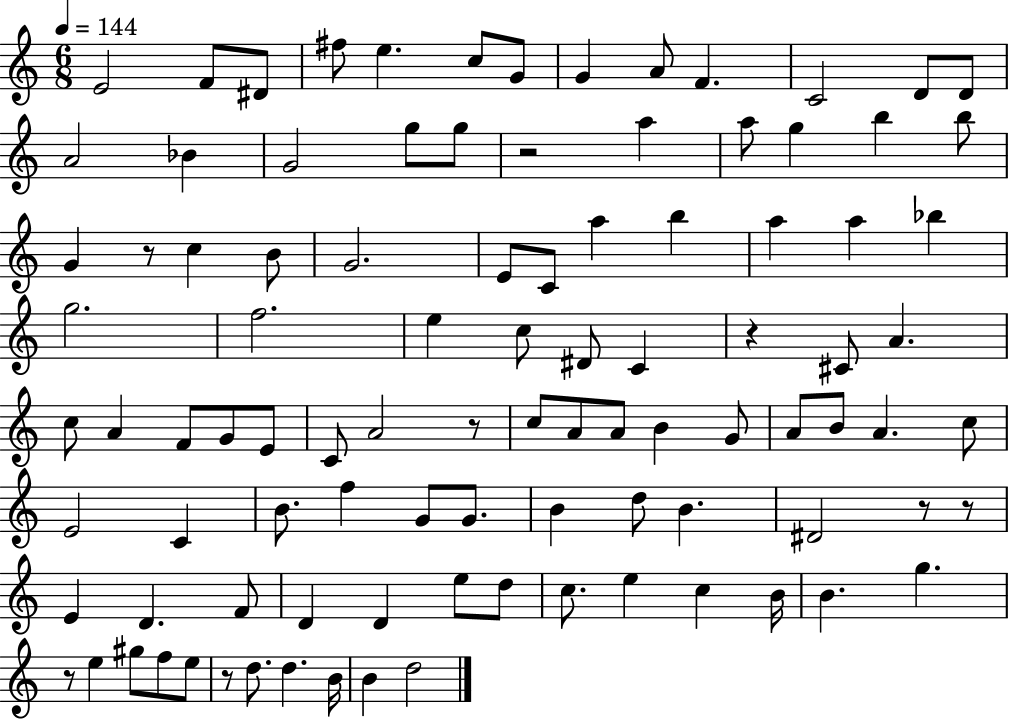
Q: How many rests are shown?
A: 8